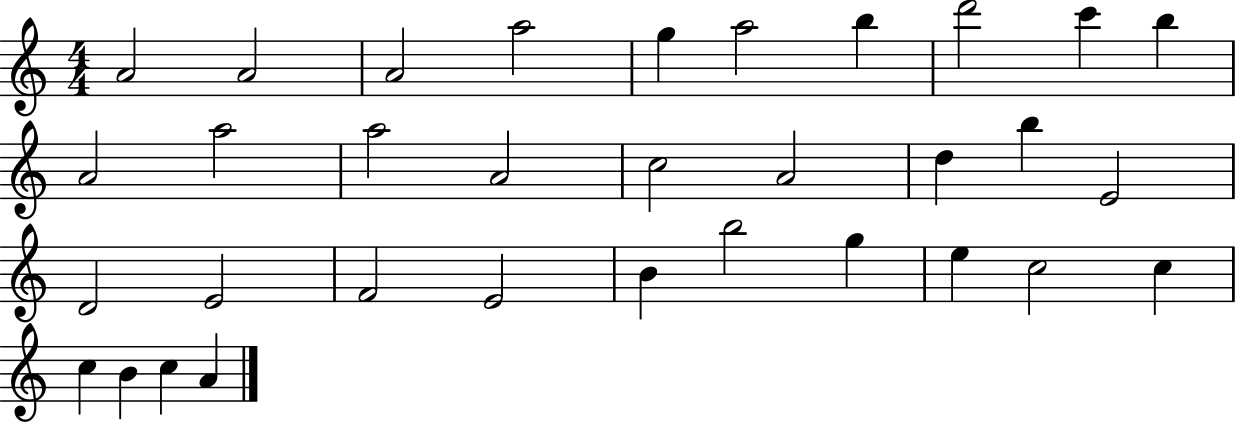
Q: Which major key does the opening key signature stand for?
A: C major